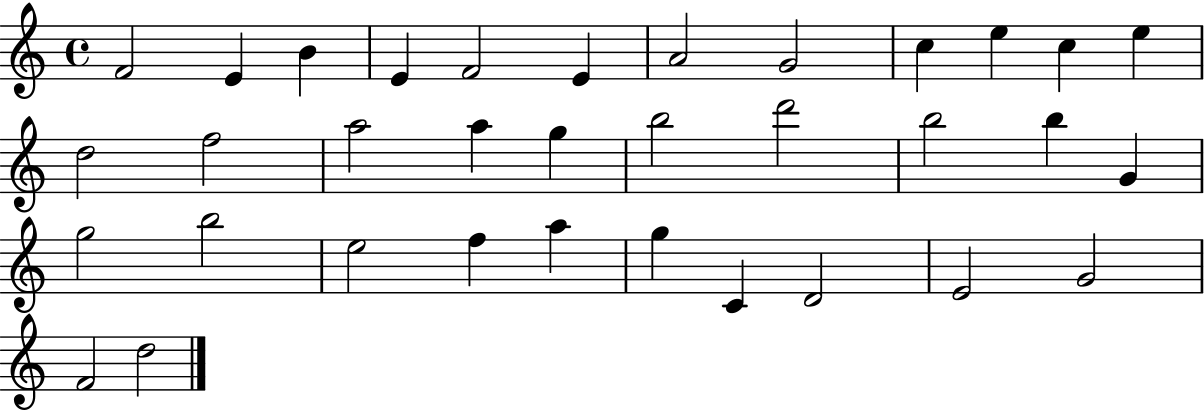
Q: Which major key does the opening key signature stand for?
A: C major